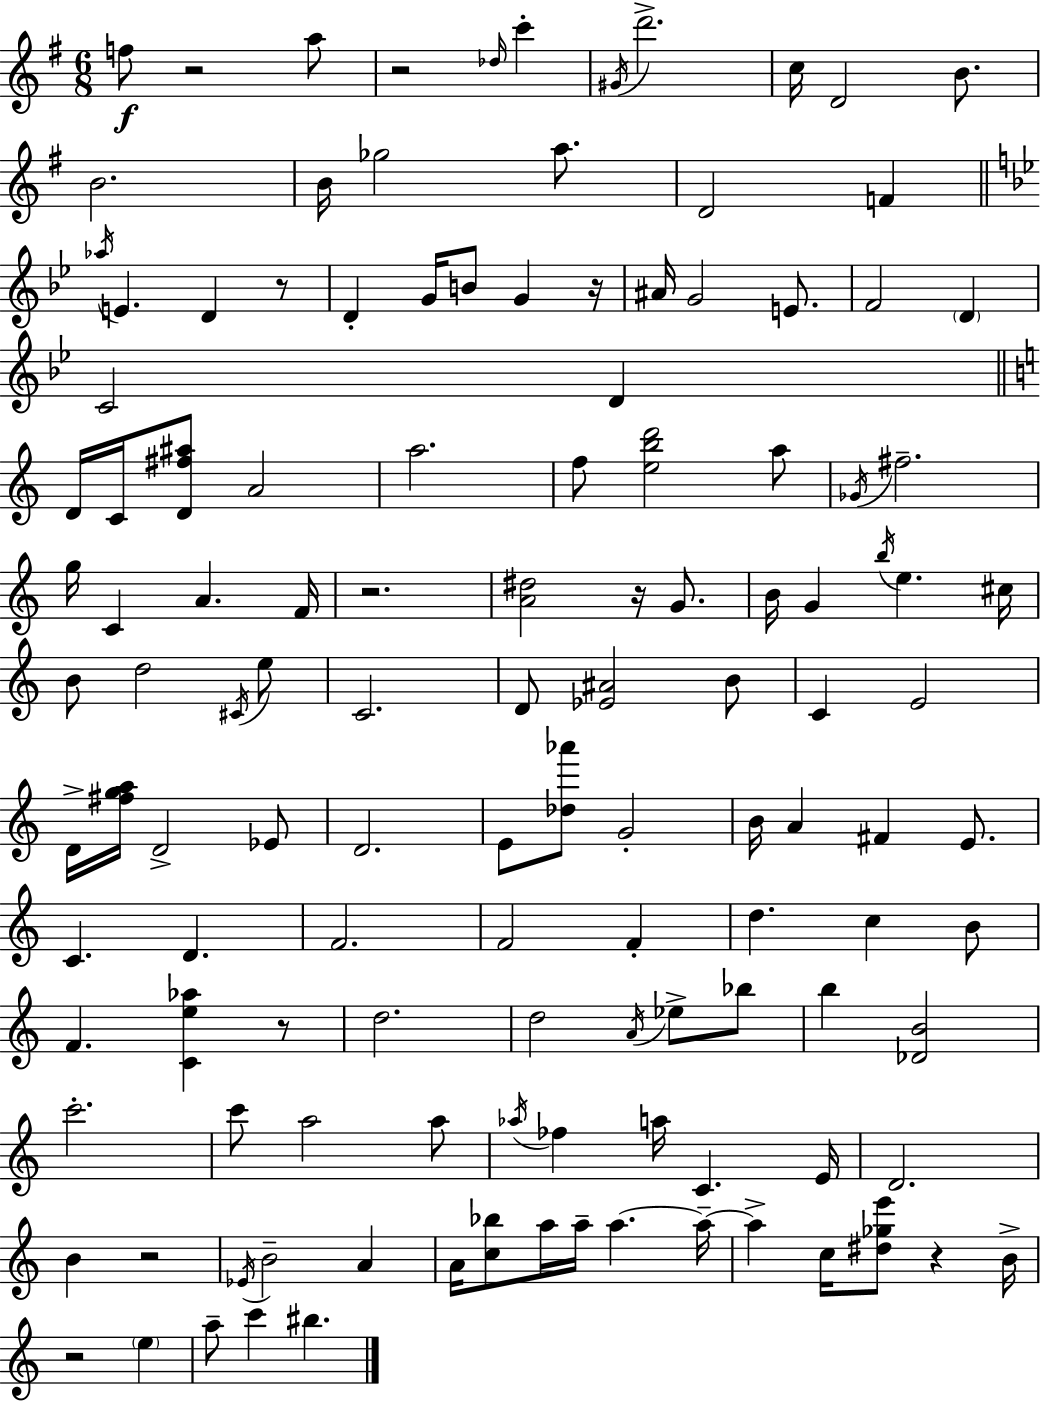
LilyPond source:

{
  \clef treble
  \numericTimeSignature
  \time 6/8
  \key g \major
  f''8\f r2 a''8 | r2 \grace { des''16 } c'''4-. | \acciaccatura { gis'16 } d'''2.-> | c''16 d'2 b'8. | \break b'2. | b'16 ges''2 a''8. | d'2 f'4 | \bar "||" \break \key bes \major \acciaccatura { aes''16 } e'4. d'4 r8 | d'4-. g'16 b'8 g'4 r16 | ais'16 g'2 e'8. | f'2 \parenthesize d'4 | \break c'2 d'4 | \bar "||" \break \key c \major d'16 c'16 <d' fis'' ais''>8 a'2 | a''2. | f''8 <e'' b'' d'''>2 a''8 | \acciaccatura { ges'16 } fis''2.-- | \break g''16 c'4 a'4. f'16 | r2. | <a' dis''>2 r16 g'8. | b'16 g'4 \acciaccatura { b''16 } e''4. cis''16 | \break b'8 d''2 \acciaccatura { cis'16 } e''8 | c'2. | d'8 <ees' ais'>2 b'8 | c'4 e'2 | \break d'16-> <fis'' g'' a''>16 d'2-> ees'8 | d'2. | e'8 <des'' aes'''>8 g'2-. | b'16 a'4 fis'4 e'8. | \break c'4. d'4. | f'2. | f'2 f'4-. | d''4. c''4 b'8 | \break f'4. <c' e'' aes''>4 r8 | d''2. | d''2 \acciaccatura { a'16 } ees''8-> bes''8 | b''4 <des' b'>2 | \break c'''2.-. | c'''8 a''2 a''8 | \acciaccatura { aes''16 } fes''4 a''16 c'4. e'16 | d'2. | \break b'4 r2 | \acciaccatura { ees'16 } b'2-- a'4 | a'16 <c'' bes''>8 a''16 a''16-- a''4.~ a''16--~ | a''4-> c''16 <dis'' ges'' e'''>8 r4 b'16-> | \break r2 \parenthesize e''4 | a''8-- c'''4 bis''4. | \bar "|."
}